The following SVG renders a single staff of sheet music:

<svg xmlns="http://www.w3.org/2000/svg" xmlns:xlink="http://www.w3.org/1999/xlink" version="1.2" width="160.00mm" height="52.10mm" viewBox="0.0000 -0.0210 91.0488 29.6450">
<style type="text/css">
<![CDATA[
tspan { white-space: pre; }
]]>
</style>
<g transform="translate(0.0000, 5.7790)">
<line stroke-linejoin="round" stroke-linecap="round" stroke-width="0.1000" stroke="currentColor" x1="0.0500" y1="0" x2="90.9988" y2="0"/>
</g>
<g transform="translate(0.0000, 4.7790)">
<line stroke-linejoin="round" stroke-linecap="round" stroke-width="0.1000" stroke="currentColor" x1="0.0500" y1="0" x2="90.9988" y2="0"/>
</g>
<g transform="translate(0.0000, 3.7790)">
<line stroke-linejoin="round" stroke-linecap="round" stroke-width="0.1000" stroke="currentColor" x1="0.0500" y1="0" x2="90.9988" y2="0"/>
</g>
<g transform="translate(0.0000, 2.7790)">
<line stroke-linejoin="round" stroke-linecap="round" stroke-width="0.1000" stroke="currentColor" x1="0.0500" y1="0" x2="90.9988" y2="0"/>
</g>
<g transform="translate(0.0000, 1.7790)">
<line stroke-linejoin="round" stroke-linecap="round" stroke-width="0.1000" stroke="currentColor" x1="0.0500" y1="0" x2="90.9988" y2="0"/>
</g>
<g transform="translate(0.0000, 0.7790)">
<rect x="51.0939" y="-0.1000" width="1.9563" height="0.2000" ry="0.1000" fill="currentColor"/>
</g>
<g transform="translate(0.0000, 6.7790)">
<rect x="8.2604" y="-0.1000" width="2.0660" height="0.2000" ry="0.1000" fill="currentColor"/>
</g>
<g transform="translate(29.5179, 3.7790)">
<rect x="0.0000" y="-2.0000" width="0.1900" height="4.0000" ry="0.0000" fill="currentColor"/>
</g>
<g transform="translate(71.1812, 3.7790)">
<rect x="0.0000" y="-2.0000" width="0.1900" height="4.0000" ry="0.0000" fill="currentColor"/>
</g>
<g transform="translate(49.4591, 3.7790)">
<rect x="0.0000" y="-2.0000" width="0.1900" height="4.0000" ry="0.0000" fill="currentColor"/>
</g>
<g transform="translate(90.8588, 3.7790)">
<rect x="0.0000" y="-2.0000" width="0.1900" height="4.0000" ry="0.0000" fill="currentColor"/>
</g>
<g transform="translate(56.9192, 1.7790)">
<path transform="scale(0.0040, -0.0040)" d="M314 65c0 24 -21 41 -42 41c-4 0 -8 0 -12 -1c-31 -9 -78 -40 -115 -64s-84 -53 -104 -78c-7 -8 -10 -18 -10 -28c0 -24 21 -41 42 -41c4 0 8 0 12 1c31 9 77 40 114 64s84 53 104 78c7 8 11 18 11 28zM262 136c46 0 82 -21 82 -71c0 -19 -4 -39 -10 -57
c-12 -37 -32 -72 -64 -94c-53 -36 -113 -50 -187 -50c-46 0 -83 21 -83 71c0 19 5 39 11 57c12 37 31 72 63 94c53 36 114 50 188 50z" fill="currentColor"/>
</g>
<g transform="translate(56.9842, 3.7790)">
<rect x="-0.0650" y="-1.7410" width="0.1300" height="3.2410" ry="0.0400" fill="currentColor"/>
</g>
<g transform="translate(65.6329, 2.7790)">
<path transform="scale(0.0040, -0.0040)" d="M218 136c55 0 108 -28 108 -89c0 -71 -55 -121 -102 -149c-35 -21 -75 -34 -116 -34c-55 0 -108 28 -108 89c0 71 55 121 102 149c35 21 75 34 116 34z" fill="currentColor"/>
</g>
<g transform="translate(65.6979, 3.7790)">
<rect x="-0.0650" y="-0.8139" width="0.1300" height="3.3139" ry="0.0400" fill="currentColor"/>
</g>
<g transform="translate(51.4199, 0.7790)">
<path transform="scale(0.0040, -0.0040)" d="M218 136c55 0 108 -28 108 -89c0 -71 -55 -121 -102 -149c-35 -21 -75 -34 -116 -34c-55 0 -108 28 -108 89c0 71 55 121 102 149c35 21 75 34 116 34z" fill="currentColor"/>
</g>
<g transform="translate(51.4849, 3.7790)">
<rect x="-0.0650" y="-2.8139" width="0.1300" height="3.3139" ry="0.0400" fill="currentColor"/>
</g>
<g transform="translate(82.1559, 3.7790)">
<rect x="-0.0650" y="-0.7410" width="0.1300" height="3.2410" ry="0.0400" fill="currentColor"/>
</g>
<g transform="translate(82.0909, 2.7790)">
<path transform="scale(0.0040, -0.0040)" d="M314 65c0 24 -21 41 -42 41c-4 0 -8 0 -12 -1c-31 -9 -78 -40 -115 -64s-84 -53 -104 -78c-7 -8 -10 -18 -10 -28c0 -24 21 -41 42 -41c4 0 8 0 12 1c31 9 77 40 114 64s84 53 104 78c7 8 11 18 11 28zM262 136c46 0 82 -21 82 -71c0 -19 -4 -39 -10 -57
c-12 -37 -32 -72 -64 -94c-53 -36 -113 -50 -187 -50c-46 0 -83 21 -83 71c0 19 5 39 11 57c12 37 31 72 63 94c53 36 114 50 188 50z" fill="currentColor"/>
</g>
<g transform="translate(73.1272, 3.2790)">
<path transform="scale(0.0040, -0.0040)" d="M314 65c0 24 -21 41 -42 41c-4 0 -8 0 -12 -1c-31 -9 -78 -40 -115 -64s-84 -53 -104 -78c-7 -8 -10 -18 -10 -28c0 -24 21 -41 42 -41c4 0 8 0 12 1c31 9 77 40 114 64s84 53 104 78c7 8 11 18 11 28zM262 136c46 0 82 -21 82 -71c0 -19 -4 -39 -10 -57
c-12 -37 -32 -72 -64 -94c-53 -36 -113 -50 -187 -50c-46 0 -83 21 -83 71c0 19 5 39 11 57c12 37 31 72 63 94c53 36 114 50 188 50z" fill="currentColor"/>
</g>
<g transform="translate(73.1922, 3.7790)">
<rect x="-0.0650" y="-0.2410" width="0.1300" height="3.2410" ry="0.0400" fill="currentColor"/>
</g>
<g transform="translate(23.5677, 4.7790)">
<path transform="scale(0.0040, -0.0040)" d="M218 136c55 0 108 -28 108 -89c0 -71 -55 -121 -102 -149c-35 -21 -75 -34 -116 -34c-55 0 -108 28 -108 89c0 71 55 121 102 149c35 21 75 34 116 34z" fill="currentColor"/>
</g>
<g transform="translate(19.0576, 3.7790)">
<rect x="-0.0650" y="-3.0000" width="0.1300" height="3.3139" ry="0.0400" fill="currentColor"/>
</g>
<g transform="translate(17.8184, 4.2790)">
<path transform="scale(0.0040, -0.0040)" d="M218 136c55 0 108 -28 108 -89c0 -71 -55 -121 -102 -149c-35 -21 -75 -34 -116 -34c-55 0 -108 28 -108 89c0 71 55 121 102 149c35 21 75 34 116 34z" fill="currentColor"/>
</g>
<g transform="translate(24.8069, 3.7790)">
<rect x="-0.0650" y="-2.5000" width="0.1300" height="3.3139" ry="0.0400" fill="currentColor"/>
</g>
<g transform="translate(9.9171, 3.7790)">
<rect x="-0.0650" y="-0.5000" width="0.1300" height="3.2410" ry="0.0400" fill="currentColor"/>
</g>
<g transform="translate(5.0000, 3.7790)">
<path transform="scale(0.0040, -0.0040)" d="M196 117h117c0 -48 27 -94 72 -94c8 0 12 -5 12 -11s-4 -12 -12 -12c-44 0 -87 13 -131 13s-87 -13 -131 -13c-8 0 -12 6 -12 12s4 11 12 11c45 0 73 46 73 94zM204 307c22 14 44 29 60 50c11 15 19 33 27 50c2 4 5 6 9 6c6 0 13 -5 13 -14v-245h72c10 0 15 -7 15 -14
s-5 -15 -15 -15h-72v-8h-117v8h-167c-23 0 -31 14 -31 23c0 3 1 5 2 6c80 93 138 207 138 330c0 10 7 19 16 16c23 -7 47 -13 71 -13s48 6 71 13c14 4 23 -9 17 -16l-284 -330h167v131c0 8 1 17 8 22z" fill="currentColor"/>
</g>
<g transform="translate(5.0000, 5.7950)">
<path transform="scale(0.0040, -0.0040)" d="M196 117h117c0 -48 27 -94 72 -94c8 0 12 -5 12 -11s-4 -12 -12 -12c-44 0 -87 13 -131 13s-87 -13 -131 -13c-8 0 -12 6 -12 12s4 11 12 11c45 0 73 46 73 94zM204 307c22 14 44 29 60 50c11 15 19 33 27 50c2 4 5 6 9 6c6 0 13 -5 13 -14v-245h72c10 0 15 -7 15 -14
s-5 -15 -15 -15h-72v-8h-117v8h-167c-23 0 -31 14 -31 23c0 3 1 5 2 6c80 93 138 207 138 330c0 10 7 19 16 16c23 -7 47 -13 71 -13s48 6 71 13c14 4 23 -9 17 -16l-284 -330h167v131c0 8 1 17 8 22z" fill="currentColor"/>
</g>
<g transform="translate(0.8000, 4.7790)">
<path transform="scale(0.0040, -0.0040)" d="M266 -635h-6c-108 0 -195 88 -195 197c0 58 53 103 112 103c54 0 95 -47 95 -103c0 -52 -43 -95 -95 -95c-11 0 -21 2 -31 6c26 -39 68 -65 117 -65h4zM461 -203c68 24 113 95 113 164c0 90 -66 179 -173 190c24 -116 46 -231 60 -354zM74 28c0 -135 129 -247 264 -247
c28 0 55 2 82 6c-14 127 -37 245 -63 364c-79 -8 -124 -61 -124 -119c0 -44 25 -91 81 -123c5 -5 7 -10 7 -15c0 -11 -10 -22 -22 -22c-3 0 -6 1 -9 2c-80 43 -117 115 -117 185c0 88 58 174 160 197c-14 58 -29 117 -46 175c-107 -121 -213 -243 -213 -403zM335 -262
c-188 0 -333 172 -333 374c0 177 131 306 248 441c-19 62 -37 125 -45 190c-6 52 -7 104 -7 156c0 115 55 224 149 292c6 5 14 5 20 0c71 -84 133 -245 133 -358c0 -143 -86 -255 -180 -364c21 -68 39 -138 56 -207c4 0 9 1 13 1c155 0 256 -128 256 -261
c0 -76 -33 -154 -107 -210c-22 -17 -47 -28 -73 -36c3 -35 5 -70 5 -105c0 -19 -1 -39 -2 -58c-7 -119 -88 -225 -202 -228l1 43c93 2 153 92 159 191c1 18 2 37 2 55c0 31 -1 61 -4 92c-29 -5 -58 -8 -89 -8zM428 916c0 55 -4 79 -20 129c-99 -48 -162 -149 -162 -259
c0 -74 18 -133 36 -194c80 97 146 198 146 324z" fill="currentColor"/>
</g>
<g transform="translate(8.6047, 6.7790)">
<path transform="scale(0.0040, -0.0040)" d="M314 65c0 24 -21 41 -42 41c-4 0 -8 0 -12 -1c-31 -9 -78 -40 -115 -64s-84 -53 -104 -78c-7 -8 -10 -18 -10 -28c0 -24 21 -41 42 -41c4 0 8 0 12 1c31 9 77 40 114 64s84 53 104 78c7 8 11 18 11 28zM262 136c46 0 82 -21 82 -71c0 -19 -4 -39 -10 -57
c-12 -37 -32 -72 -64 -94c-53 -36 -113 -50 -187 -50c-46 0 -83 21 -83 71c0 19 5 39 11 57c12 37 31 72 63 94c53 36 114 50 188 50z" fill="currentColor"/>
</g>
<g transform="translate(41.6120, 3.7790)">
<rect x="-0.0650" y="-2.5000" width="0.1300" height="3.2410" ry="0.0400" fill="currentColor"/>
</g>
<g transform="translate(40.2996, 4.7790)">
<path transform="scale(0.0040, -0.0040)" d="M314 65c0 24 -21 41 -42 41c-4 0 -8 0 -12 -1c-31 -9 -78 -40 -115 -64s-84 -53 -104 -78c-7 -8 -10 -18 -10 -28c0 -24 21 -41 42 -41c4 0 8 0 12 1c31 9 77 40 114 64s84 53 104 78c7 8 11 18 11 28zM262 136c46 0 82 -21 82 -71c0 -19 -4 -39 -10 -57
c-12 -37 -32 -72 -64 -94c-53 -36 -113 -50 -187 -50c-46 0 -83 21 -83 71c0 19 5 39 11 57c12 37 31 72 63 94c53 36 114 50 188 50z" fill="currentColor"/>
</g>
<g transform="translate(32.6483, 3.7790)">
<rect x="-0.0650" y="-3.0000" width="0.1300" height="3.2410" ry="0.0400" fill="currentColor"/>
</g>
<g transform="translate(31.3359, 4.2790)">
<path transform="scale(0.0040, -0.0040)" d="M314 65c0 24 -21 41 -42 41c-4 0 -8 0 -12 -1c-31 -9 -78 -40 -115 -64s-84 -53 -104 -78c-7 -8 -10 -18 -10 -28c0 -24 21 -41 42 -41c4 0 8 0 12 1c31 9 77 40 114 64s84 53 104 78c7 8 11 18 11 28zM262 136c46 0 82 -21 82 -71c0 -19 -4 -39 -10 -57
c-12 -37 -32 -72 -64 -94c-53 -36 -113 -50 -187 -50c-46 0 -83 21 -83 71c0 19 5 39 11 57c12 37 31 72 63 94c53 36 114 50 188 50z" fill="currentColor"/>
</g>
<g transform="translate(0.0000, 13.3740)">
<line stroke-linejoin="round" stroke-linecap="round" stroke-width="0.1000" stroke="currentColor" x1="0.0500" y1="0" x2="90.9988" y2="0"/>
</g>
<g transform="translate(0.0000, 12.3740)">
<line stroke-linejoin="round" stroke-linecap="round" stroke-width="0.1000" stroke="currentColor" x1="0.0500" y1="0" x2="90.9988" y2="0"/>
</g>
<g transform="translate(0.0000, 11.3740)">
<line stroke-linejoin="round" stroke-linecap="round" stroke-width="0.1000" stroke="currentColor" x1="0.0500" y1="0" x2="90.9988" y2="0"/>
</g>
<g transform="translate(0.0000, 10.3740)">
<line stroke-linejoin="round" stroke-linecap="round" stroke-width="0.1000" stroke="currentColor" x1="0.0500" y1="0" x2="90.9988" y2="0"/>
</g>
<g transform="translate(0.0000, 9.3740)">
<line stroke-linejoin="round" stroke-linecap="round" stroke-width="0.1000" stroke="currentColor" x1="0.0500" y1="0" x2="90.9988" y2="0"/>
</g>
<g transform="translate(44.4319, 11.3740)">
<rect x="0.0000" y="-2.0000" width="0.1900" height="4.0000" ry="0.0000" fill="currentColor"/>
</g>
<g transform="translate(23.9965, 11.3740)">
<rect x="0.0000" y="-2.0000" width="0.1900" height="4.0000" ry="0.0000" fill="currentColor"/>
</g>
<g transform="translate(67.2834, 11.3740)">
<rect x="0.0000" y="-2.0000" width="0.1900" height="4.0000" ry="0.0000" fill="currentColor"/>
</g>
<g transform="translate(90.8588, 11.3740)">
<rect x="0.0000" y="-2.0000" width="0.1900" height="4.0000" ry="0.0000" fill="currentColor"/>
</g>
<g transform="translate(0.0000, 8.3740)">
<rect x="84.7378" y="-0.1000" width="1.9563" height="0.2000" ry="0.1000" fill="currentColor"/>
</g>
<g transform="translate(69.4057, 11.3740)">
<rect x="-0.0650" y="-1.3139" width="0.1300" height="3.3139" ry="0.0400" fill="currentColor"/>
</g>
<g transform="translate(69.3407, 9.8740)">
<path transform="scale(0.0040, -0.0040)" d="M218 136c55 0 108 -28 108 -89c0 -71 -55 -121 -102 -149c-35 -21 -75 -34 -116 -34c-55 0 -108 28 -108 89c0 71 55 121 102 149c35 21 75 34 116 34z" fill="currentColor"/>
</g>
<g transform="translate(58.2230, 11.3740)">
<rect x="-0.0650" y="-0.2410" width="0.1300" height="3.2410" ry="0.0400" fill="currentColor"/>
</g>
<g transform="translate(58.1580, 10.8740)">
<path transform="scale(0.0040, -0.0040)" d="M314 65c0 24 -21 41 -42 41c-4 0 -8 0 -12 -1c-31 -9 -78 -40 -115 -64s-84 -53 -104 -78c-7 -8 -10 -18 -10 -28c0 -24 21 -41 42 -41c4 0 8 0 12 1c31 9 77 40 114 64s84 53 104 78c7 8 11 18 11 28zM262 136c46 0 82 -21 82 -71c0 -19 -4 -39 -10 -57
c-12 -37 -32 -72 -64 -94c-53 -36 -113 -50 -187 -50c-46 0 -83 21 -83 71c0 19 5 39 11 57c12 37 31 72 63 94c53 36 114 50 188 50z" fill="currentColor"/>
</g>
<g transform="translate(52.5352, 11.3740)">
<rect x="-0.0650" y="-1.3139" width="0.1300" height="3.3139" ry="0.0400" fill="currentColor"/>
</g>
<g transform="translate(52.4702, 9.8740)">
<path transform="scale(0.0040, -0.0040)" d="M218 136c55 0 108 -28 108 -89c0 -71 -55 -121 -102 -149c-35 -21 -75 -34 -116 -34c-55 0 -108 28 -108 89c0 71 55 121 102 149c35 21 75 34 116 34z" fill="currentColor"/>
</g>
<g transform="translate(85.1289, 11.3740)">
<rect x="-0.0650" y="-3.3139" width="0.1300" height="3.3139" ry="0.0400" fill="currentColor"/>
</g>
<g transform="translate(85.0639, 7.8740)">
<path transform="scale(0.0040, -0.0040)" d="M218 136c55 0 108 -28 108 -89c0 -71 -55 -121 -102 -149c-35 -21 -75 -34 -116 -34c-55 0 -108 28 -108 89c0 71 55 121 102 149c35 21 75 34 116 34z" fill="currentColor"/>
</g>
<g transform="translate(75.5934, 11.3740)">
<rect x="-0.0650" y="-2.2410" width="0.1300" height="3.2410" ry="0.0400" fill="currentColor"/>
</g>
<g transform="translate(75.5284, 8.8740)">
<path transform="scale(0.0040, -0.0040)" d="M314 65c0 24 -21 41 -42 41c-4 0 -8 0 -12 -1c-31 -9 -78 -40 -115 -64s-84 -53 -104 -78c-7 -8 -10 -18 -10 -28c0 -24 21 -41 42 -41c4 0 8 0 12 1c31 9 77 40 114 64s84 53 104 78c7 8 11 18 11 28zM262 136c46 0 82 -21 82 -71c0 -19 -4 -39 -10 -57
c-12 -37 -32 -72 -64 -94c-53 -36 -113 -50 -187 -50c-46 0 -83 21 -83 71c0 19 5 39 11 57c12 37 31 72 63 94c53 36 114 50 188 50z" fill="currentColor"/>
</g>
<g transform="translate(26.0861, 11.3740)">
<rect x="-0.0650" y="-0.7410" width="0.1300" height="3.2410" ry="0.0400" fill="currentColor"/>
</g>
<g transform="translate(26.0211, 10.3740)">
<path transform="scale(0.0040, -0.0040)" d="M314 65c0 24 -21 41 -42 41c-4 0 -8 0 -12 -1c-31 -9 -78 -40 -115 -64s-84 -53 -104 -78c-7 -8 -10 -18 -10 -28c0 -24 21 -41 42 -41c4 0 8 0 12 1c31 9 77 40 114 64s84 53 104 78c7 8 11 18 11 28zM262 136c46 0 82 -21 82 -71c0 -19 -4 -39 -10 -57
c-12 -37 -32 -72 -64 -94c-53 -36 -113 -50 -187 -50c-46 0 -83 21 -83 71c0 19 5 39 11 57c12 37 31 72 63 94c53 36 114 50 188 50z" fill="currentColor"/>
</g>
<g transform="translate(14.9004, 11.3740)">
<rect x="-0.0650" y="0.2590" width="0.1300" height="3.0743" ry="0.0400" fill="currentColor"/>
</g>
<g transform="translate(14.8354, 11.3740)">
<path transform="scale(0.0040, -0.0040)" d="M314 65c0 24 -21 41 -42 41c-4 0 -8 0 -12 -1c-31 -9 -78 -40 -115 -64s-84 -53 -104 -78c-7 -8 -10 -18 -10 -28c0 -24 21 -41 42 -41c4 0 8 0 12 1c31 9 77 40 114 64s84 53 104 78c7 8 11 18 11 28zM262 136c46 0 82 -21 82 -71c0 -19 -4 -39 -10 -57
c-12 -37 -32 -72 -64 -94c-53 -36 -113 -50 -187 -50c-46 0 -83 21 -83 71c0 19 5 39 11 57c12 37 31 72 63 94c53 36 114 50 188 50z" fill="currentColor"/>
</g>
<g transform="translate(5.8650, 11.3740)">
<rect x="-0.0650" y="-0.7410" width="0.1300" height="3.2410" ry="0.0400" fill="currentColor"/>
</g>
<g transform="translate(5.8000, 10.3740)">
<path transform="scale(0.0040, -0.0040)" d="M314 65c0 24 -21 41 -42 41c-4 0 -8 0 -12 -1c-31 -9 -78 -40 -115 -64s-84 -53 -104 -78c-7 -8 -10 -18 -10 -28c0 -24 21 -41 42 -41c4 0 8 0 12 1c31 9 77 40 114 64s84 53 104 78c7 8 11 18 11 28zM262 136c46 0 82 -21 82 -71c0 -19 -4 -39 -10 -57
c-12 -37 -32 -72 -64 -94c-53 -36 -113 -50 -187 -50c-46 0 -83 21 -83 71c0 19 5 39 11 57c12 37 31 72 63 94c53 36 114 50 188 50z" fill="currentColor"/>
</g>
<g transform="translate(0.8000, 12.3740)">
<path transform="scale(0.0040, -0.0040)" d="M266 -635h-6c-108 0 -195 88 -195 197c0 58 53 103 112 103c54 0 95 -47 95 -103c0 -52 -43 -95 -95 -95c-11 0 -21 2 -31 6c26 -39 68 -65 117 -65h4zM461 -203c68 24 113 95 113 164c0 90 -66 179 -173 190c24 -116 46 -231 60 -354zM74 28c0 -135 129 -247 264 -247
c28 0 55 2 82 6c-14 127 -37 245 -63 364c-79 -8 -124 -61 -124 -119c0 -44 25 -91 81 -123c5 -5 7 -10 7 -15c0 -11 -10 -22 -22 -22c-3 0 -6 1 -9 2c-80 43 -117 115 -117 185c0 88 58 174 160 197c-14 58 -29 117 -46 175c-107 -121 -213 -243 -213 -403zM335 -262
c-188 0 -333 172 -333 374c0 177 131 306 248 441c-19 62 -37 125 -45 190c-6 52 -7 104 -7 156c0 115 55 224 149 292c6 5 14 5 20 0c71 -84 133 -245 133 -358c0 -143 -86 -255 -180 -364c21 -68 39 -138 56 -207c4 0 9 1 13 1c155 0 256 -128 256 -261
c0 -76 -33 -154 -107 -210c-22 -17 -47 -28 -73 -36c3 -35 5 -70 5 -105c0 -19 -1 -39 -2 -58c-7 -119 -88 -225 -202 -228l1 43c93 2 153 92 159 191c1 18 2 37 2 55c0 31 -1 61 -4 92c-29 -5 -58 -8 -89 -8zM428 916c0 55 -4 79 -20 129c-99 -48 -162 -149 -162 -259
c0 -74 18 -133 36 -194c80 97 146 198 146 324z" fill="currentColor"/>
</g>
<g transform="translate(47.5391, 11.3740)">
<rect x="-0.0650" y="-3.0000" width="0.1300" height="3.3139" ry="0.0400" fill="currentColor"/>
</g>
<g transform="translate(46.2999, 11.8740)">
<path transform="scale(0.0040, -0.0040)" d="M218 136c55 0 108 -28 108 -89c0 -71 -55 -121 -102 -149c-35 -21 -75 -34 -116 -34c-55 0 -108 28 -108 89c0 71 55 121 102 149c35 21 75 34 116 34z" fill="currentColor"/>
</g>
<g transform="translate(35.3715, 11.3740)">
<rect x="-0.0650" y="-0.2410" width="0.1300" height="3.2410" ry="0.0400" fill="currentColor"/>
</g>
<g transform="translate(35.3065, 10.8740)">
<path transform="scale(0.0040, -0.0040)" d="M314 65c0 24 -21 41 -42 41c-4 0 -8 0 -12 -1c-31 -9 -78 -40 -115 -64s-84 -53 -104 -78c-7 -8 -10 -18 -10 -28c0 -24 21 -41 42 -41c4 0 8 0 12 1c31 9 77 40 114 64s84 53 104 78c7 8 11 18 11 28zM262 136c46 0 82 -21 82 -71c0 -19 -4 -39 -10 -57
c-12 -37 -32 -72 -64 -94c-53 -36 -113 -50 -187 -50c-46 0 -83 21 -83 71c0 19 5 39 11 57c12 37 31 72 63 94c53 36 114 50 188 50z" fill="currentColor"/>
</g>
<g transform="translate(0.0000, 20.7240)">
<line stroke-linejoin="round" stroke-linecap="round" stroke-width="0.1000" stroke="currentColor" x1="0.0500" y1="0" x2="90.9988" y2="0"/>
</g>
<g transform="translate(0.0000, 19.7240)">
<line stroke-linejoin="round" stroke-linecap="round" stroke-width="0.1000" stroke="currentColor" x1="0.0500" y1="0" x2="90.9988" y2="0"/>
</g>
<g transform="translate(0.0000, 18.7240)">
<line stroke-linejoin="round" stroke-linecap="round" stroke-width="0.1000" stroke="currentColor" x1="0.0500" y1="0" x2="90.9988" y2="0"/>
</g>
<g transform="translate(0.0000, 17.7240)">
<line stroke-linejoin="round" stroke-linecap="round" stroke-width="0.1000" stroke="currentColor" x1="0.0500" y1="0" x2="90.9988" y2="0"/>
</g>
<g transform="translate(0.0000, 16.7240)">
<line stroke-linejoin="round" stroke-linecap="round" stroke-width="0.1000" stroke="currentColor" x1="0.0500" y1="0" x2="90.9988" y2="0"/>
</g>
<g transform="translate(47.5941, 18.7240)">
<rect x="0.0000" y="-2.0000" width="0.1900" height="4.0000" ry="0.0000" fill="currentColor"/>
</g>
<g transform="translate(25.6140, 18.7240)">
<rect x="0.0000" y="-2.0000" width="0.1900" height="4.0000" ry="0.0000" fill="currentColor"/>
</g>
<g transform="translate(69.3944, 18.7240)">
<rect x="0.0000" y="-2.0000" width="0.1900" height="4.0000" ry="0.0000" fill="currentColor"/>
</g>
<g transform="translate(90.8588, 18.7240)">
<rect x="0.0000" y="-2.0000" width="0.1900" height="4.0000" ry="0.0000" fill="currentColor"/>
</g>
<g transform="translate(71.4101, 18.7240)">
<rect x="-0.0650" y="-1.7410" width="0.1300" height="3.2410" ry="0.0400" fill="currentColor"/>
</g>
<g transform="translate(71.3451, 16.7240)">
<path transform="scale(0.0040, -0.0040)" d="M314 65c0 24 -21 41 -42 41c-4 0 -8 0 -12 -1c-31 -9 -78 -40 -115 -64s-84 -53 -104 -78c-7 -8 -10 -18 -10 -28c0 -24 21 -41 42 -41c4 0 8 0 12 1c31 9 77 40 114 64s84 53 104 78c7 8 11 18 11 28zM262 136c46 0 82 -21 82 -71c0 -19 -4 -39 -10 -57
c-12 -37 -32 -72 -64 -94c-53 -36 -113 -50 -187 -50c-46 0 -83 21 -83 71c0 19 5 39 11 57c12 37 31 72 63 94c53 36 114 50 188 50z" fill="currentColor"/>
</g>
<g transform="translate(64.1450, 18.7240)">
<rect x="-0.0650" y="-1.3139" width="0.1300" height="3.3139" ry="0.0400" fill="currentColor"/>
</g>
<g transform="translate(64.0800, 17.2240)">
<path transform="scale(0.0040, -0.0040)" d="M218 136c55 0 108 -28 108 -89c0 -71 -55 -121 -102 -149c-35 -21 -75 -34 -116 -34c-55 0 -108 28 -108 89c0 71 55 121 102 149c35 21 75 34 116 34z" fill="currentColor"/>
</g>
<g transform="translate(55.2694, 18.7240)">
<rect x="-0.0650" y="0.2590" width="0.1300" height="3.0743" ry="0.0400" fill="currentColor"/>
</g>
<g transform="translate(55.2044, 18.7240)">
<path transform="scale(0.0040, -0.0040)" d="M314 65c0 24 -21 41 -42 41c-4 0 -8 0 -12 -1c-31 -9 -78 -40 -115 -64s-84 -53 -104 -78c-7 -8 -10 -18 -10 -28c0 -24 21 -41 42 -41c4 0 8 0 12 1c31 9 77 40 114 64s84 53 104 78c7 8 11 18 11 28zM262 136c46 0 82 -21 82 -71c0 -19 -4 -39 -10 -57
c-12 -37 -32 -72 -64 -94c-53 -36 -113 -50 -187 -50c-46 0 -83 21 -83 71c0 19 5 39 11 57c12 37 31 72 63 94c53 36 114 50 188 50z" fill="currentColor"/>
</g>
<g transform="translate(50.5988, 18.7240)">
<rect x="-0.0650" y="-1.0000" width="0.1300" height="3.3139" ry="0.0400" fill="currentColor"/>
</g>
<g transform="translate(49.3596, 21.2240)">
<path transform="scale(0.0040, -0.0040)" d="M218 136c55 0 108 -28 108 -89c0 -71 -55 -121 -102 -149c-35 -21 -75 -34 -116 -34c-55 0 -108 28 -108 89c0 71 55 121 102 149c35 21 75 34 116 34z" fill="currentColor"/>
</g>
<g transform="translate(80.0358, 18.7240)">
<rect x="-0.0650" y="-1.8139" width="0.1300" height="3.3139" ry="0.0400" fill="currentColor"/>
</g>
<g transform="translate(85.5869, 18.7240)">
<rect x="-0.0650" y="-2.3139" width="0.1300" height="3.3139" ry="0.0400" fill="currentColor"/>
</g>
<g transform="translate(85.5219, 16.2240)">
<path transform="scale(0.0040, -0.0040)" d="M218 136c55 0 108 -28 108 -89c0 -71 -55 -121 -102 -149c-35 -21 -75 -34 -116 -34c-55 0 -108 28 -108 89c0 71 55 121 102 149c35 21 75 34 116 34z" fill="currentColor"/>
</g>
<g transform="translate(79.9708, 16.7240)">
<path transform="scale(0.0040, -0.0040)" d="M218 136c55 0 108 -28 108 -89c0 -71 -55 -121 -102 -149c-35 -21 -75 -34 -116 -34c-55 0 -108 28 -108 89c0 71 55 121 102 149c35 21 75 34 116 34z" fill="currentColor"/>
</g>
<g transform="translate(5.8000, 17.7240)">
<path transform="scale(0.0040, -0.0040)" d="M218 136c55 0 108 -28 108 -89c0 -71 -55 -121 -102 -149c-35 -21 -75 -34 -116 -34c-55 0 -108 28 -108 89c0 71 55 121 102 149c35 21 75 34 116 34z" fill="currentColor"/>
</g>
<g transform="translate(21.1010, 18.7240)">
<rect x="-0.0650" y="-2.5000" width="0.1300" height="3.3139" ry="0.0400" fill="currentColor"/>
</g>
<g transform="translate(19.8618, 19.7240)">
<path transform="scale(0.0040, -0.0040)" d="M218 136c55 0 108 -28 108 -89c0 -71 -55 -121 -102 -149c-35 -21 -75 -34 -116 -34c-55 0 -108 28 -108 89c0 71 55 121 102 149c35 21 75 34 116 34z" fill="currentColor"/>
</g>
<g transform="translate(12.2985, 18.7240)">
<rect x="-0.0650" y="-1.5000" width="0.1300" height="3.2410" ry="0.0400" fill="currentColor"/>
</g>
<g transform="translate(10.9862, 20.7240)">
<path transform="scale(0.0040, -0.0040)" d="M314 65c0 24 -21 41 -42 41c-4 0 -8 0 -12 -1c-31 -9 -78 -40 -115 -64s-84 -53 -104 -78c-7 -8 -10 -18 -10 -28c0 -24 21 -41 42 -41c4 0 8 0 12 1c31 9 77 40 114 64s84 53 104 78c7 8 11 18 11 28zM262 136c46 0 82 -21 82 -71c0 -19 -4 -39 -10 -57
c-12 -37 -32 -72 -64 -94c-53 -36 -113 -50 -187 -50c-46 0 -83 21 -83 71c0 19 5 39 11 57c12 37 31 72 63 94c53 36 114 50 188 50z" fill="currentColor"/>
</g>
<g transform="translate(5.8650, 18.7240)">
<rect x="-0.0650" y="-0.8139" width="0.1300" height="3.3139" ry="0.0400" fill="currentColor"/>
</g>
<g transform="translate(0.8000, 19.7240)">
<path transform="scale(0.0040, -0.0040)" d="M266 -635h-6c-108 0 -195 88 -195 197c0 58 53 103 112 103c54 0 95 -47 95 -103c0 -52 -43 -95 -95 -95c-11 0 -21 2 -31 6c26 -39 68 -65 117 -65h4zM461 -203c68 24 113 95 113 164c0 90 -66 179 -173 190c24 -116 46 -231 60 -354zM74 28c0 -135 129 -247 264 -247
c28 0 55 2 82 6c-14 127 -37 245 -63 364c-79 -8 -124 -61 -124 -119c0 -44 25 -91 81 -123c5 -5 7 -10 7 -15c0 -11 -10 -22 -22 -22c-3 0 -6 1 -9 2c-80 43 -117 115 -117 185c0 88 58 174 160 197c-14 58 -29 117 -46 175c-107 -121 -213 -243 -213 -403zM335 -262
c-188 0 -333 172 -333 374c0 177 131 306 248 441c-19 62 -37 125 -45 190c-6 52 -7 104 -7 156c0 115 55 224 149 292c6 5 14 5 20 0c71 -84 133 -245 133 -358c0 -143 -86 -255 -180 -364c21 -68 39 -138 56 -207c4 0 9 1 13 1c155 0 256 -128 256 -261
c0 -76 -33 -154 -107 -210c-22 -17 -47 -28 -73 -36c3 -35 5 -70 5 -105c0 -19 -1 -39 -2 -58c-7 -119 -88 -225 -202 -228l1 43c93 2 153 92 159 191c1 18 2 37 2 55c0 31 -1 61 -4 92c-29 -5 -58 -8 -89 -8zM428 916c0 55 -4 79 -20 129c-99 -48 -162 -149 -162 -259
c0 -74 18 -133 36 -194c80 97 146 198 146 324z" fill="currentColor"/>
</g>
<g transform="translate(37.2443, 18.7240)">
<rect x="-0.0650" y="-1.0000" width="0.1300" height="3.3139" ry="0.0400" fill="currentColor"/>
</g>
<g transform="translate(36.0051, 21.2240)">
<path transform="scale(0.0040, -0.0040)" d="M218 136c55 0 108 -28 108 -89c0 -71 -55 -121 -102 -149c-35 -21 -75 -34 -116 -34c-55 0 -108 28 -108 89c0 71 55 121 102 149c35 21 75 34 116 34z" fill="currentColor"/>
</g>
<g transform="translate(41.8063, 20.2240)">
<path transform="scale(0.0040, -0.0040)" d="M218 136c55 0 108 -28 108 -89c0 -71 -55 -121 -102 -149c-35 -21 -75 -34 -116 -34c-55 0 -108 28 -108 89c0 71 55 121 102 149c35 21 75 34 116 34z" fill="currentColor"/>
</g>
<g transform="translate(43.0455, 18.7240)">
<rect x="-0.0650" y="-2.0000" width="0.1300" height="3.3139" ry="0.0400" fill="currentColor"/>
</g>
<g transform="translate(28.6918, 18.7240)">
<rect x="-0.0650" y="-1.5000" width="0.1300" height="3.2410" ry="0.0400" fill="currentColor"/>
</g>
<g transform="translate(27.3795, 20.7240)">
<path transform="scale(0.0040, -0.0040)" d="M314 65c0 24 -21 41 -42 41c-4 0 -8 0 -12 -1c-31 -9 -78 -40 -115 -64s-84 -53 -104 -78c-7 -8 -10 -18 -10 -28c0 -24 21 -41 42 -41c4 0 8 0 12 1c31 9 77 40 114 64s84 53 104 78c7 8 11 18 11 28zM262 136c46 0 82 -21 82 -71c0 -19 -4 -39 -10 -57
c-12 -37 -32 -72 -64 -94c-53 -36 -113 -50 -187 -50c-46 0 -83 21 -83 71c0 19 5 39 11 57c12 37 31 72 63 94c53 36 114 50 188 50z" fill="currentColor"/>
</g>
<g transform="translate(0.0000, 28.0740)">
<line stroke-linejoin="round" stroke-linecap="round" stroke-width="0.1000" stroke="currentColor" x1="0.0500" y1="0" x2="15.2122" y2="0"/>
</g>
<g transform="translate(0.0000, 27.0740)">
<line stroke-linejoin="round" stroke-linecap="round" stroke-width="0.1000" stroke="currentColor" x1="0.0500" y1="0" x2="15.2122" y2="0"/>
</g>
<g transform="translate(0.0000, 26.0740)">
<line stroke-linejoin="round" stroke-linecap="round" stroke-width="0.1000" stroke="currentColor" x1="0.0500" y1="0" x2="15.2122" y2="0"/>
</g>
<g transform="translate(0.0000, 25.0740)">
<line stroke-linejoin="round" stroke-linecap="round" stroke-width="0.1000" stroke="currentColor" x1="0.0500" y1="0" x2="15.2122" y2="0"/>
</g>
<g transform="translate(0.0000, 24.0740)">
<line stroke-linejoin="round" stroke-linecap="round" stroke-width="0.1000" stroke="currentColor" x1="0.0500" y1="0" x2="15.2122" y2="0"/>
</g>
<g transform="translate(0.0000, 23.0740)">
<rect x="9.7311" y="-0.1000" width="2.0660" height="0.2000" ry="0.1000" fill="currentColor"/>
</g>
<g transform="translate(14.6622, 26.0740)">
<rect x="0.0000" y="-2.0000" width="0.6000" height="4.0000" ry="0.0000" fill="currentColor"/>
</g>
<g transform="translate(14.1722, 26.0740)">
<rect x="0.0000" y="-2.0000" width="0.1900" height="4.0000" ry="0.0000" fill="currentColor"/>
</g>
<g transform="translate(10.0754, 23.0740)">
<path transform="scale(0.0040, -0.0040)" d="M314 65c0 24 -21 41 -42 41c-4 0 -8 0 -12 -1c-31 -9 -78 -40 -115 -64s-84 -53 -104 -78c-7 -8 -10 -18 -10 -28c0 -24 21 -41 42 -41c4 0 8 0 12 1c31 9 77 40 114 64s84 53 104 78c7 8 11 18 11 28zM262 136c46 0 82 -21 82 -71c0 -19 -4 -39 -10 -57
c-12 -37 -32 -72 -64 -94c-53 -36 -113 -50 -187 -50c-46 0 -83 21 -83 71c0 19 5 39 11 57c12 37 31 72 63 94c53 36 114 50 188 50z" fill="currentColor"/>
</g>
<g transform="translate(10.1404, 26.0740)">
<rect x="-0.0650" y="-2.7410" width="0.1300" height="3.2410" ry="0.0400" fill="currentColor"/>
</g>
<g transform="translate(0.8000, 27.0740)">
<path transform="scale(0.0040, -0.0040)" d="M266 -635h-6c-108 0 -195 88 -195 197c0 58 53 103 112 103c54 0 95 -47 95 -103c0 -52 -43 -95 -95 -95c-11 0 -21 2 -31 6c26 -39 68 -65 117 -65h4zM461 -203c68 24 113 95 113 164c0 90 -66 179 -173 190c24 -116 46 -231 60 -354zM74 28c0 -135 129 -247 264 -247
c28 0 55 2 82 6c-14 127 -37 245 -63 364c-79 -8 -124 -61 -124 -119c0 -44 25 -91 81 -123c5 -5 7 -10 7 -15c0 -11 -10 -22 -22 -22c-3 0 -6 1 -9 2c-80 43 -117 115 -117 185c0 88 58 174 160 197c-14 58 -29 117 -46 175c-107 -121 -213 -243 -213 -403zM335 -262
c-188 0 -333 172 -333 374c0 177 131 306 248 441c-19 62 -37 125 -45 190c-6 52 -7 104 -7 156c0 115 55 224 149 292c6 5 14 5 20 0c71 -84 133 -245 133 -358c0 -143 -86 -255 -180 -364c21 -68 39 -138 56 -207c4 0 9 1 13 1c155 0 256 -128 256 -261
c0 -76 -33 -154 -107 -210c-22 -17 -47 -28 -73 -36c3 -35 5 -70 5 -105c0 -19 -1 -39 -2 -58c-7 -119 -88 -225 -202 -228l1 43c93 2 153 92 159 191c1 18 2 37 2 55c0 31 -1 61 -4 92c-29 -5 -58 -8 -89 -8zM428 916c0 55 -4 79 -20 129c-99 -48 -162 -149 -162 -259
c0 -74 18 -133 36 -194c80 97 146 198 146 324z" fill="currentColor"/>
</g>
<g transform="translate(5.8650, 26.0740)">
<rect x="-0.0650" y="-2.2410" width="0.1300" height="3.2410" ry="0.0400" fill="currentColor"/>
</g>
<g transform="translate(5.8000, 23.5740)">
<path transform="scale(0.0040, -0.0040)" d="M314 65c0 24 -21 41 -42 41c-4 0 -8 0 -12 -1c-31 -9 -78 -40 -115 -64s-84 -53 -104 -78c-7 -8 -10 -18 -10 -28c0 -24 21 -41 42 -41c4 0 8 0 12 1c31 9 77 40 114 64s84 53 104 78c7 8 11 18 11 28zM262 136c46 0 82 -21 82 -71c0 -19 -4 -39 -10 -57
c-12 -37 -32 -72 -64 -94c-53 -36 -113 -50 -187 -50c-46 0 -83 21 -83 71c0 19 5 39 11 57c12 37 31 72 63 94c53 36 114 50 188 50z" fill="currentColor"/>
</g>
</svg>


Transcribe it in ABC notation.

X:1
T:
M:4/4
L:1/8
K:C
C4 A2 G2 | A4 G4 | a2 f4 d2 | c4 d4 |
d4 B4 | d4 c4 | A2 e2 c4 | e2 g4 b2 |
d2 E4 G2 | E4 D2 F2 | D2 B4 e2 | f4 f2 g2 |
g4 a4 |]